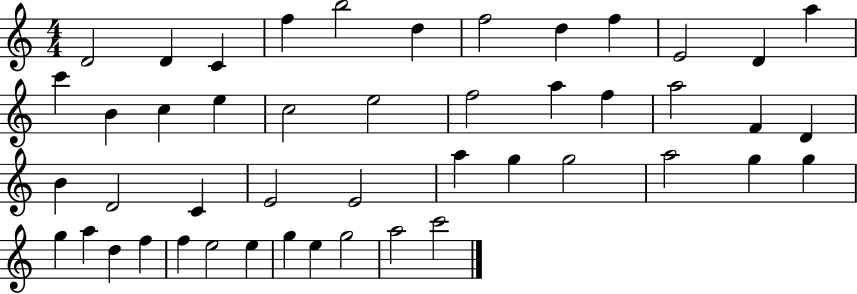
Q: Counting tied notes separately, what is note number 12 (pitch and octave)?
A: A5